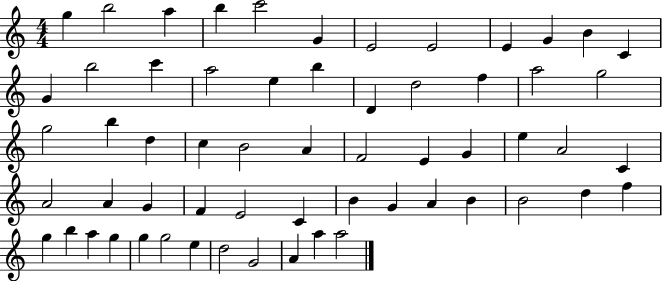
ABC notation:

X:1
T:
M:4/4
L:1/8
K:C
g2 b4 a2 | b2 c'4 G2 | E4 E4 | E2 G2 B2 C2 |
G2 b4 c'2 | a4 e2 b2 | D2 d4 f2 | a4 g4 |
g4 b2 d2 | c2 B4 A2 | F4 E2 G2 | e2 A4 C2 |
A4 A2 G2 | F2 E4 C2 | B2 G2 A2 B2 | B4 d2 f2 |
g2 b2 a2 g2 | g2 g4 e2 | d4 G4 | A2 a2 a4 |]